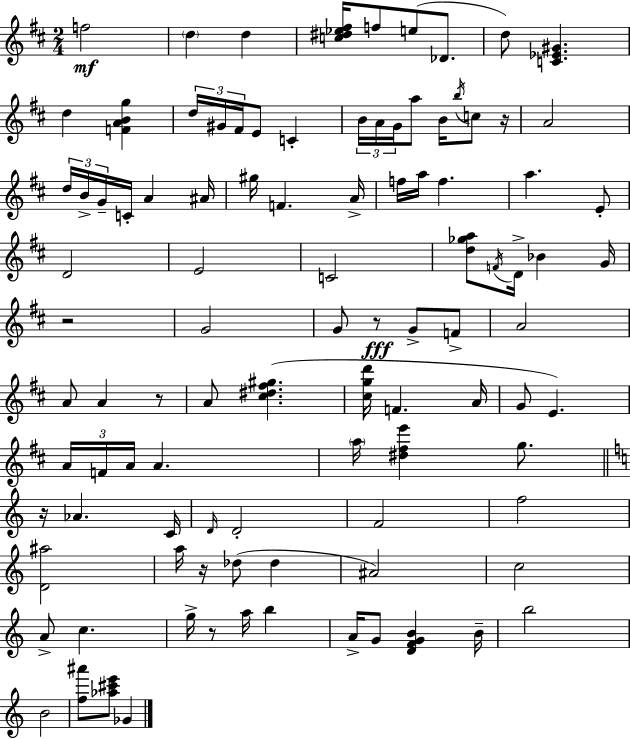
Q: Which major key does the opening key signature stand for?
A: D major